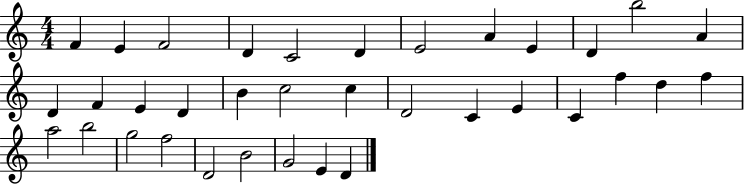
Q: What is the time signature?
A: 4/4